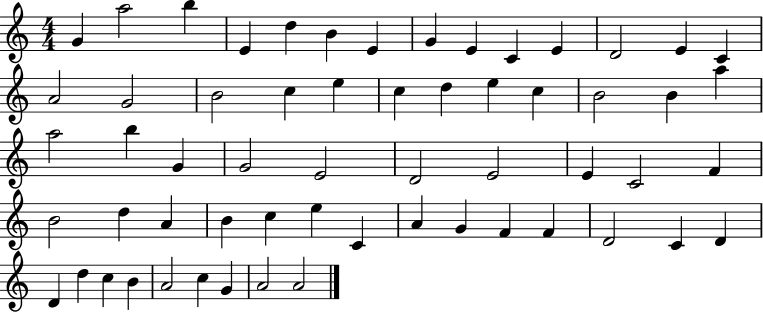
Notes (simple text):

G4/q A5/h B5/q E4/q D5/q B4/q E4/q G4/q E4/q C4/q E4/q D4/h E4/q C4/q A4/h G4/h B4/h C5/q E5/q C5/q D5/q E5/q C5/q B4/h B4/q A5/q A5/h B5/q G4/q G4/h E4/h D4/h E4/h E4/q C4/h F4/q B4/h D5/q A4/q B4/q C5/q E5/q C4/q A4/q G4/q F4/q F4/q D4/h C4/q D4/q D4/q D5/q C5/q B4/q A4/h C5/q G4/q A4/h A4/h